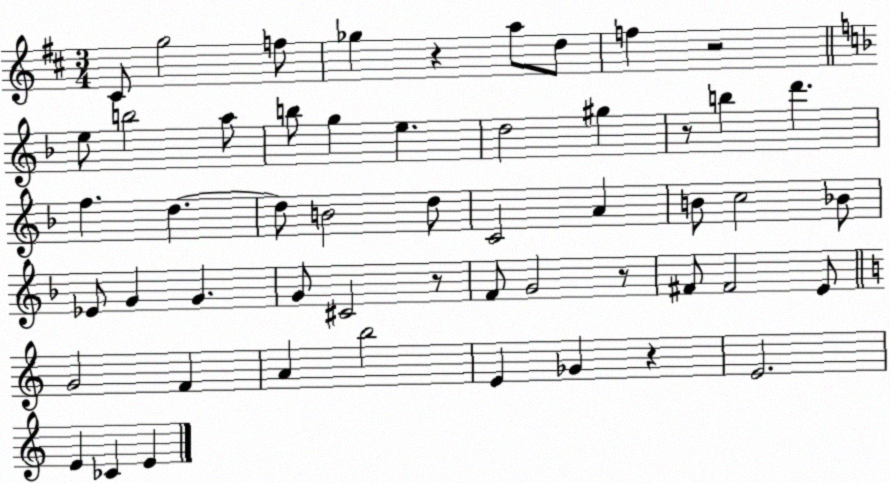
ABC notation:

X:1
T:
M:3/4
L:1/8
K:D
C g4 =f | _g2 z2 a d | =f2 z4 ||
K:Dm
e =b4 a | =b g2 e3 | d4 ^g2 | z =b2 d'3 |
f3 d3- | d =B4 d | C4 A2 | =B c4 _B |
_E G2 G3 | G ^C4 z | F G4 z | ^F ^F4 E ||
K:Am
G4 F2 | A2 b4 | E2 _G2 z2 | E6 |
E2 _C2 E2 |]